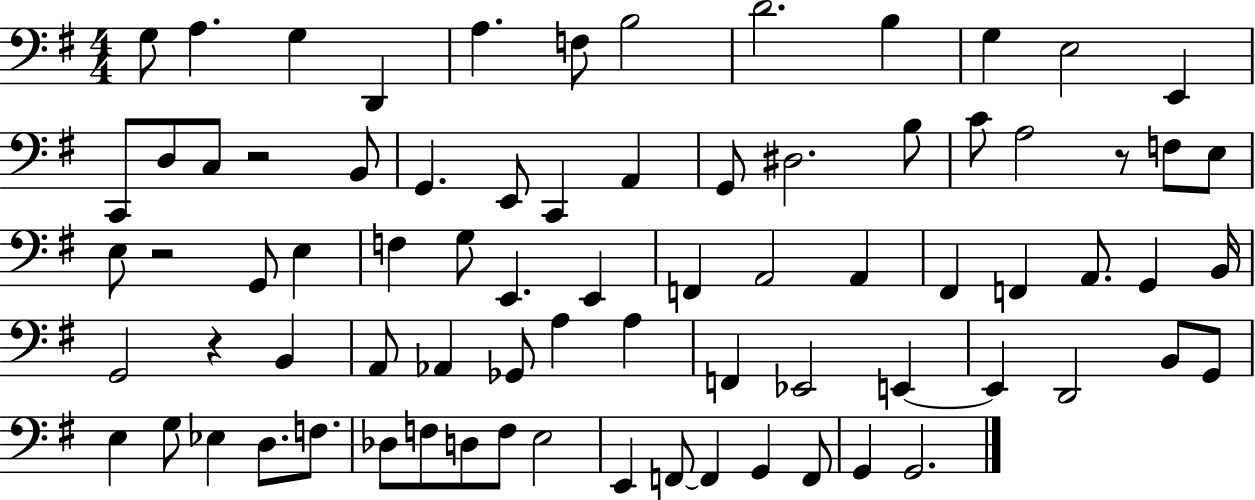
{
  \clef bass
  \numericTimeSignature
  \time 4/4
  \key g \major
  g8 a4. g4 d,4 | a4. f8 b2 | d'2. b4 | g4 e2 e,4 | \break c,8 d8 c8 r2 b,8 | g,4. e,8 c,4 a,4 | g,8 dis2. b8 | c'8 a2 r8 f8 e8 | \break e8 r2 g,8 e4 | f4 g8 e,4. e,4 | f,4 a,2 a,4 | fis,4 f,4 a,8. g,4 b,16 | \break g,2 r4 b,4 | a,8 aes,4 ges,8 a4 a4 | f,4 ees,2 e,4~ | e,4 d,2 b,8 g,8 | \break e4 g8 ees4 d8. f8. | des8 f8 d8 f8 e2 | e,4 f,8~ f,4 g,4 f,8 | g,4 g,2. | \break \bar "|."
}